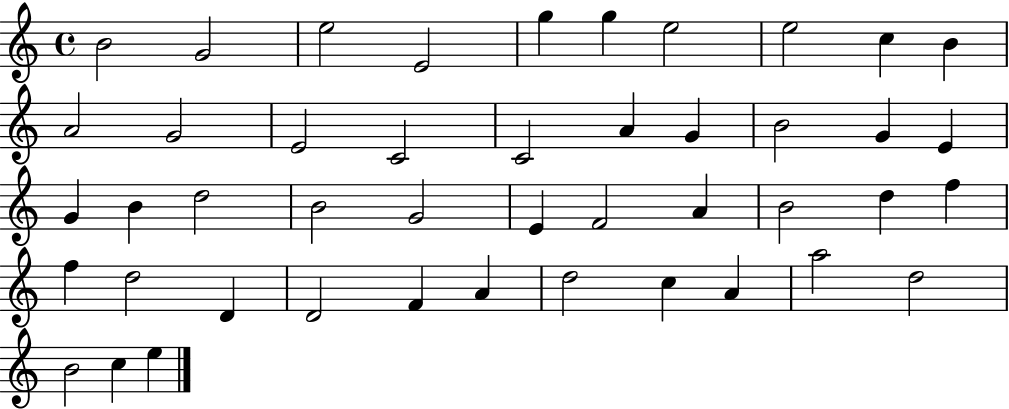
B4/h G4/h E5/h E4/h G5/q G5/q E5/h E5/h C5/q B4/q A4/h G4/h E4/h C4/h C4/h A4/q G4/q B4/h G4/q E4/q G4/q B4/q D5/h B4/h G4/h E4/q F4/h A4/q B4/h D5/q F5/q F5/q D5/h D4/q D4/h F4/q A4/q D5/h C5/q A4/q A5/h D5/h B4/h C5/q E5/q